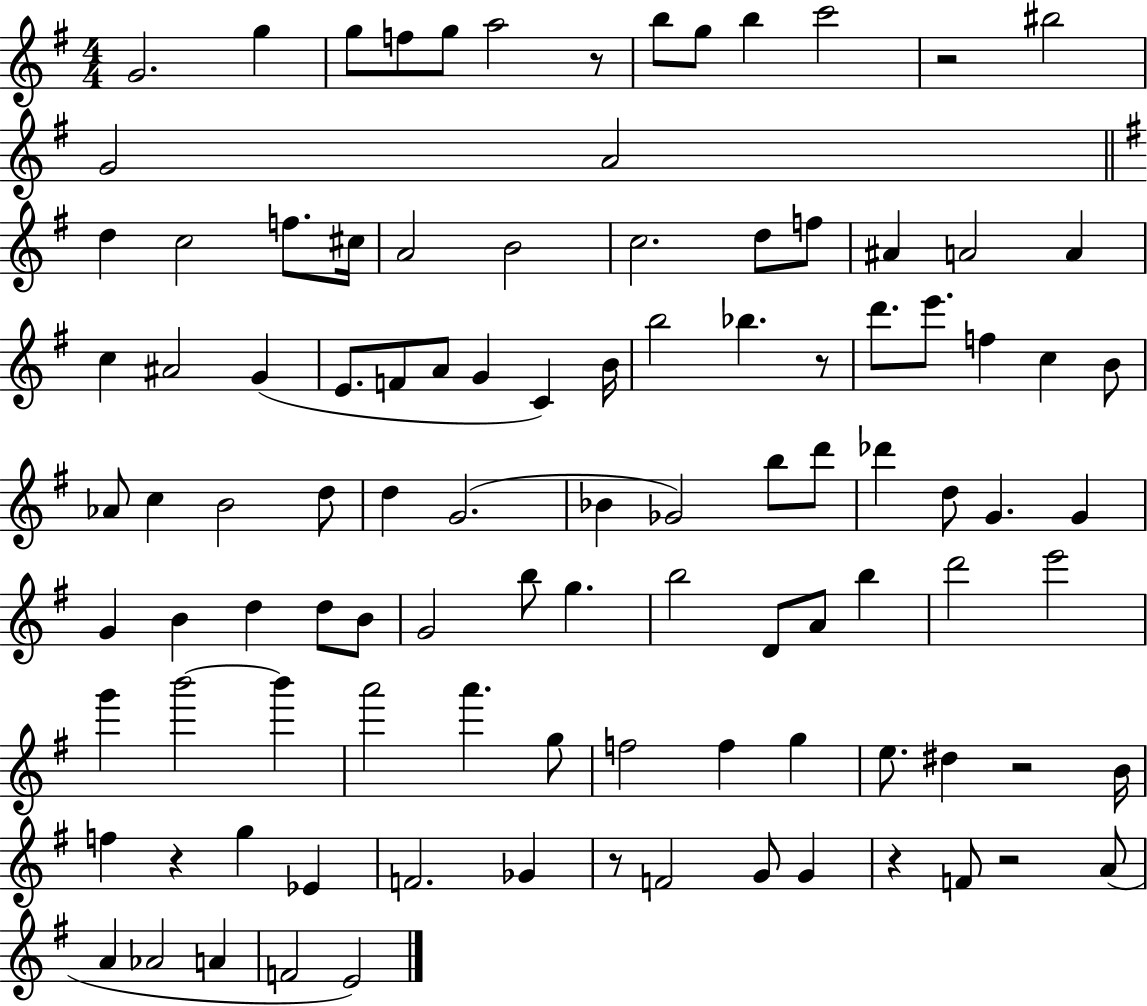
{
  \clef treble
  \numericTimeSignature
  \time 4/4
  \key g \major
  g'2. g''4 | g''8 f''8 g''8 a''2 r8 | b''8 g''8 b''4 c'''2 | r2 bis''2 | \break g'2 a'2 | \bar "||" \break \key g \major d''4 c''2 f''8. cis''16 | a'2 b'2 | c''2. d''8 f''8 | ais'4 a'2 a'4 | \break c''4 ais'2 g'4( | e'8. f'8 a'8 g'4 c'4) b'16 | b''2 bes''4. r8 | d'''8. e'''8. f''4 c''4 b'8 | \break aes'8 c''4 b'2 d''8 | d''4 g'2.( | bes'4 ges'2) b''8 d'''8 | des'''4 d''8 g'4. g'4 | \break g'4 b'4 d''4 d''8 b'8 | g'2 b''8 g''4. | b''2 d'8 a'8 b''4 | d'''2 e'''2 | \break g'''4 b'''2~ b'''4 | a'''2 a'''4. g''8 | f''2 f''4 g''4 | e''8. dis''4 r2 b'16 | \break f''4 r4 g''4 ees'4 | f'2. ges'4 | r8 f'2 g'8 g'4 | r4 f'8 r2 a'8( | \break a'4 aes'2 a'4 | f'2 e'2) | \bar "|."
}